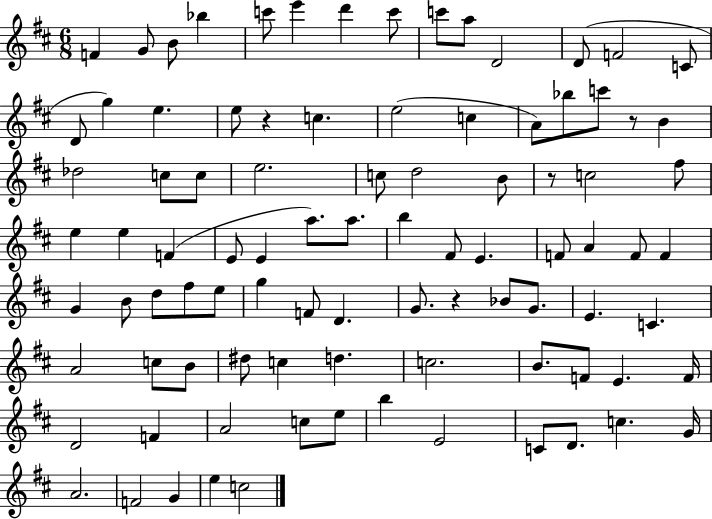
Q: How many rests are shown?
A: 4